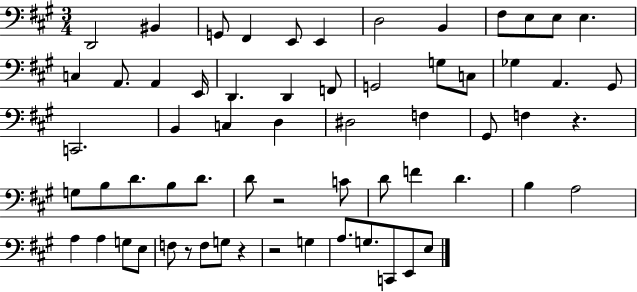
X:1
T:
M:3/4
L:1/8
K:A clef=bass
D,,4 ^B,,2 | =G,, F,,2 E,, E,,2 | D,4 B,,2 | F, E, E, E,3 |
=C,2 A,,3/2 A,,2 E,,/2 | D,,3 D,,2 =F,, | =G,,4 =G, =C, | _G,2 A,,3 ^G,, |
=C,,6 | B,,2 =C,2 D,2 | ^D,4 =F,2 | G,, =F,2 z3 |
=G, B, D3/2 B, D3/2 | D z4 =C | D =F2 D3 | B,2 A,4 |
A,2 A,2 =G, E, | =F, z =F, =G, z2 | z4 =G,2 | A,3/2 =G,3/2 =C,, E,, E, |]